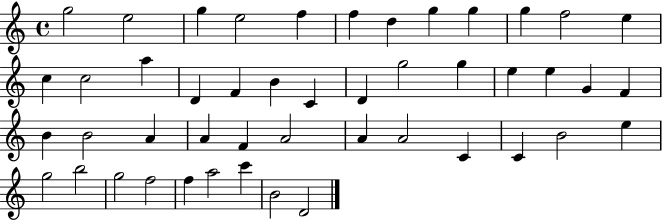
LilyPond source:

{
  \clef treble
  \time 4/4
  \defaultTimeSignature
  \key c \major
  g''2 e''2 | g''4 e''2 f''4 | f''4 d''4 g''4 g''4 | g''4 f''2 e''4 | \break c''4 c''2 a''4 | d'4 f'4 b'4 c'4 | d'4 g''2 g''4 | e''4 e''4 g'4 f'4 | \break b'4 b'2 a'4 | a'4 f'4 a'2 | a'4 a'2 c'4 | c'4 b'2 e''4 | \break g''2 b''2 | g''2 f''2 | f''4 a''2 c'''4 | b'2 d'2 | \break \bar "|."
}